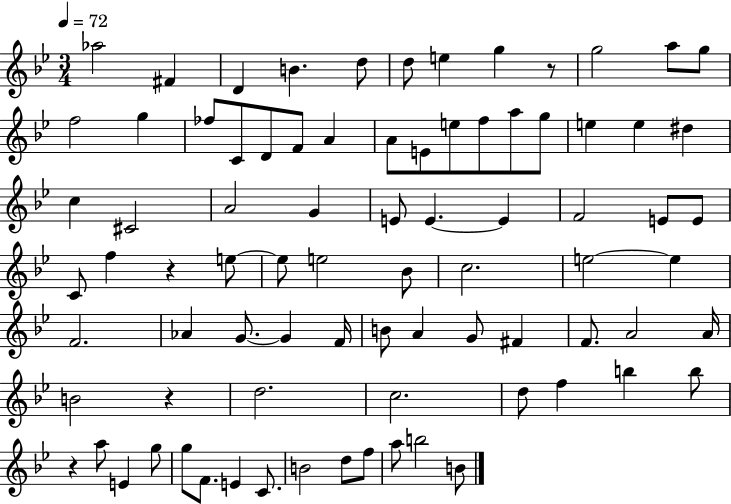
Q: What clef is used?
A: treble